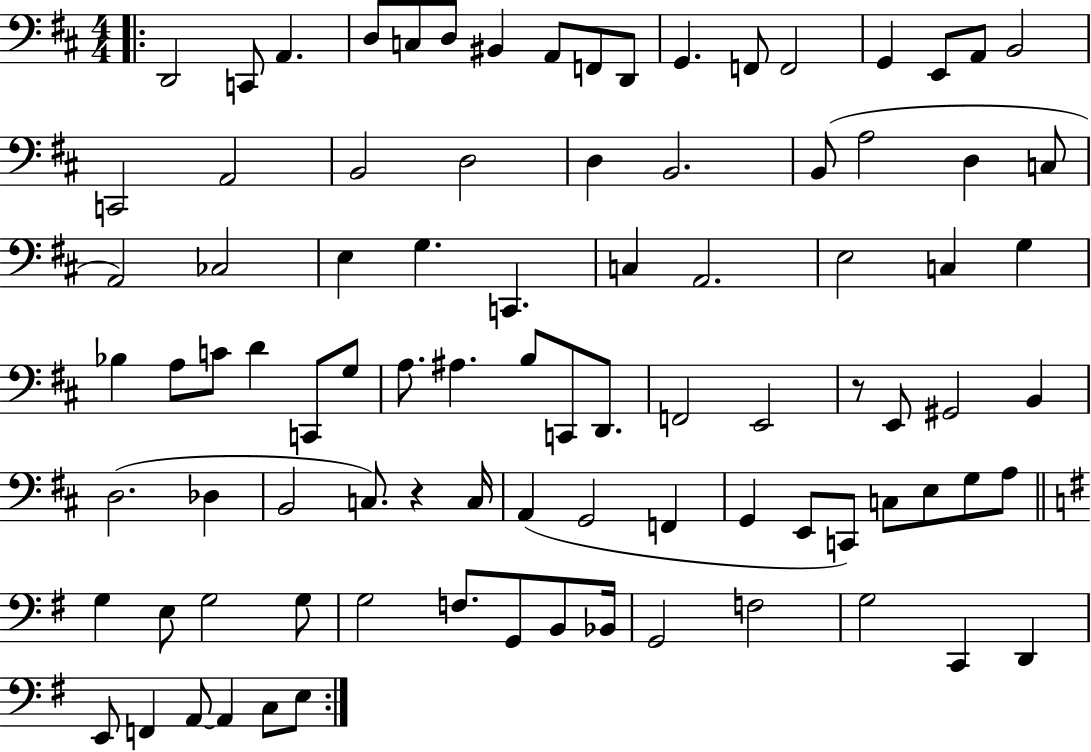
{
  \clef bass
  \numericTimeSignature
  \time 4/4
  \key d \major
  \repeat volta 2 { \bar ".|:" d,2 c,8 a,4. | d8 c8 d8 bis,4 a,8 f,8 d,8 | g,4. f,8 f,2 | g,4 e,8 a,8 b,2 | \break c,2 a,2 | b,2 d2 | d4 b,2. | b,8( a2 d4 c8 | \break a,2) ces2 | e4 g4. c,4. | c4 a,2. | e2 c4 g4 | \break bes4 a8 c'8 d'4 c,8 g8 | a8. ais4. b8 c,8 d,8. | f,2 e,2 | r8 e,8 gis,2 b,4 | \break d2.( des4 | b,2 c8.) r4 c16 | a,4( g,2 f,4 | g,4 e,8 c,8) c8 e8 g8 a8 | \break \bar "||" \break \key e \minor g4 e8 g2 g8 | g2 f8. g,8 b,8 bes,16 | g,2 f2 | g2 c,4 d,4 | \break e,8 f,4 a,8~ a,4 c8 e8 | }
}